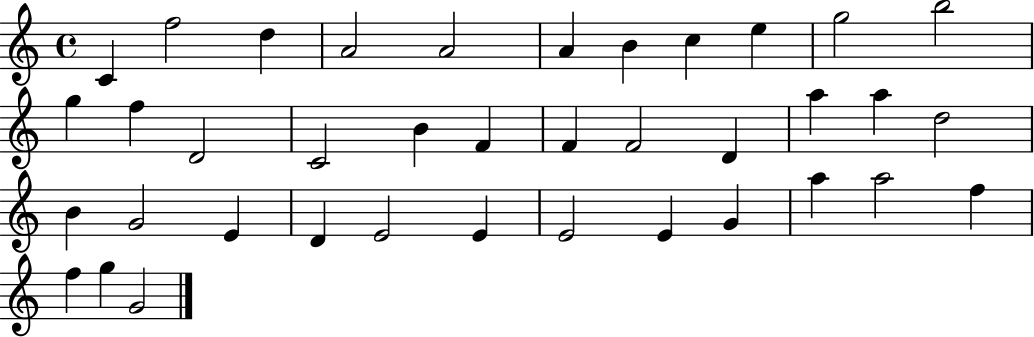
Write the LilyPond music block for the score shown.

{
  \clef treble
  \time 4/4
  \defaultTimeSignature
  \key c \major
  c'4 f''2 d''4 | a'2 a'2 | a'4 b'4 c''4 e''4 | g''2 b''2 | \break g''4 f''4 d'2 | c'2 b'4 f'4 | f'4 f'2 d'4 | a''4 a''4 d''2 | \break b'4 g'2 e'4 | d'4 e'2 e'4 | e'2 e'4 g'4 | a''4 a''2 f''4 | \break f''4 g''4 g'2 | \bar "|."
}